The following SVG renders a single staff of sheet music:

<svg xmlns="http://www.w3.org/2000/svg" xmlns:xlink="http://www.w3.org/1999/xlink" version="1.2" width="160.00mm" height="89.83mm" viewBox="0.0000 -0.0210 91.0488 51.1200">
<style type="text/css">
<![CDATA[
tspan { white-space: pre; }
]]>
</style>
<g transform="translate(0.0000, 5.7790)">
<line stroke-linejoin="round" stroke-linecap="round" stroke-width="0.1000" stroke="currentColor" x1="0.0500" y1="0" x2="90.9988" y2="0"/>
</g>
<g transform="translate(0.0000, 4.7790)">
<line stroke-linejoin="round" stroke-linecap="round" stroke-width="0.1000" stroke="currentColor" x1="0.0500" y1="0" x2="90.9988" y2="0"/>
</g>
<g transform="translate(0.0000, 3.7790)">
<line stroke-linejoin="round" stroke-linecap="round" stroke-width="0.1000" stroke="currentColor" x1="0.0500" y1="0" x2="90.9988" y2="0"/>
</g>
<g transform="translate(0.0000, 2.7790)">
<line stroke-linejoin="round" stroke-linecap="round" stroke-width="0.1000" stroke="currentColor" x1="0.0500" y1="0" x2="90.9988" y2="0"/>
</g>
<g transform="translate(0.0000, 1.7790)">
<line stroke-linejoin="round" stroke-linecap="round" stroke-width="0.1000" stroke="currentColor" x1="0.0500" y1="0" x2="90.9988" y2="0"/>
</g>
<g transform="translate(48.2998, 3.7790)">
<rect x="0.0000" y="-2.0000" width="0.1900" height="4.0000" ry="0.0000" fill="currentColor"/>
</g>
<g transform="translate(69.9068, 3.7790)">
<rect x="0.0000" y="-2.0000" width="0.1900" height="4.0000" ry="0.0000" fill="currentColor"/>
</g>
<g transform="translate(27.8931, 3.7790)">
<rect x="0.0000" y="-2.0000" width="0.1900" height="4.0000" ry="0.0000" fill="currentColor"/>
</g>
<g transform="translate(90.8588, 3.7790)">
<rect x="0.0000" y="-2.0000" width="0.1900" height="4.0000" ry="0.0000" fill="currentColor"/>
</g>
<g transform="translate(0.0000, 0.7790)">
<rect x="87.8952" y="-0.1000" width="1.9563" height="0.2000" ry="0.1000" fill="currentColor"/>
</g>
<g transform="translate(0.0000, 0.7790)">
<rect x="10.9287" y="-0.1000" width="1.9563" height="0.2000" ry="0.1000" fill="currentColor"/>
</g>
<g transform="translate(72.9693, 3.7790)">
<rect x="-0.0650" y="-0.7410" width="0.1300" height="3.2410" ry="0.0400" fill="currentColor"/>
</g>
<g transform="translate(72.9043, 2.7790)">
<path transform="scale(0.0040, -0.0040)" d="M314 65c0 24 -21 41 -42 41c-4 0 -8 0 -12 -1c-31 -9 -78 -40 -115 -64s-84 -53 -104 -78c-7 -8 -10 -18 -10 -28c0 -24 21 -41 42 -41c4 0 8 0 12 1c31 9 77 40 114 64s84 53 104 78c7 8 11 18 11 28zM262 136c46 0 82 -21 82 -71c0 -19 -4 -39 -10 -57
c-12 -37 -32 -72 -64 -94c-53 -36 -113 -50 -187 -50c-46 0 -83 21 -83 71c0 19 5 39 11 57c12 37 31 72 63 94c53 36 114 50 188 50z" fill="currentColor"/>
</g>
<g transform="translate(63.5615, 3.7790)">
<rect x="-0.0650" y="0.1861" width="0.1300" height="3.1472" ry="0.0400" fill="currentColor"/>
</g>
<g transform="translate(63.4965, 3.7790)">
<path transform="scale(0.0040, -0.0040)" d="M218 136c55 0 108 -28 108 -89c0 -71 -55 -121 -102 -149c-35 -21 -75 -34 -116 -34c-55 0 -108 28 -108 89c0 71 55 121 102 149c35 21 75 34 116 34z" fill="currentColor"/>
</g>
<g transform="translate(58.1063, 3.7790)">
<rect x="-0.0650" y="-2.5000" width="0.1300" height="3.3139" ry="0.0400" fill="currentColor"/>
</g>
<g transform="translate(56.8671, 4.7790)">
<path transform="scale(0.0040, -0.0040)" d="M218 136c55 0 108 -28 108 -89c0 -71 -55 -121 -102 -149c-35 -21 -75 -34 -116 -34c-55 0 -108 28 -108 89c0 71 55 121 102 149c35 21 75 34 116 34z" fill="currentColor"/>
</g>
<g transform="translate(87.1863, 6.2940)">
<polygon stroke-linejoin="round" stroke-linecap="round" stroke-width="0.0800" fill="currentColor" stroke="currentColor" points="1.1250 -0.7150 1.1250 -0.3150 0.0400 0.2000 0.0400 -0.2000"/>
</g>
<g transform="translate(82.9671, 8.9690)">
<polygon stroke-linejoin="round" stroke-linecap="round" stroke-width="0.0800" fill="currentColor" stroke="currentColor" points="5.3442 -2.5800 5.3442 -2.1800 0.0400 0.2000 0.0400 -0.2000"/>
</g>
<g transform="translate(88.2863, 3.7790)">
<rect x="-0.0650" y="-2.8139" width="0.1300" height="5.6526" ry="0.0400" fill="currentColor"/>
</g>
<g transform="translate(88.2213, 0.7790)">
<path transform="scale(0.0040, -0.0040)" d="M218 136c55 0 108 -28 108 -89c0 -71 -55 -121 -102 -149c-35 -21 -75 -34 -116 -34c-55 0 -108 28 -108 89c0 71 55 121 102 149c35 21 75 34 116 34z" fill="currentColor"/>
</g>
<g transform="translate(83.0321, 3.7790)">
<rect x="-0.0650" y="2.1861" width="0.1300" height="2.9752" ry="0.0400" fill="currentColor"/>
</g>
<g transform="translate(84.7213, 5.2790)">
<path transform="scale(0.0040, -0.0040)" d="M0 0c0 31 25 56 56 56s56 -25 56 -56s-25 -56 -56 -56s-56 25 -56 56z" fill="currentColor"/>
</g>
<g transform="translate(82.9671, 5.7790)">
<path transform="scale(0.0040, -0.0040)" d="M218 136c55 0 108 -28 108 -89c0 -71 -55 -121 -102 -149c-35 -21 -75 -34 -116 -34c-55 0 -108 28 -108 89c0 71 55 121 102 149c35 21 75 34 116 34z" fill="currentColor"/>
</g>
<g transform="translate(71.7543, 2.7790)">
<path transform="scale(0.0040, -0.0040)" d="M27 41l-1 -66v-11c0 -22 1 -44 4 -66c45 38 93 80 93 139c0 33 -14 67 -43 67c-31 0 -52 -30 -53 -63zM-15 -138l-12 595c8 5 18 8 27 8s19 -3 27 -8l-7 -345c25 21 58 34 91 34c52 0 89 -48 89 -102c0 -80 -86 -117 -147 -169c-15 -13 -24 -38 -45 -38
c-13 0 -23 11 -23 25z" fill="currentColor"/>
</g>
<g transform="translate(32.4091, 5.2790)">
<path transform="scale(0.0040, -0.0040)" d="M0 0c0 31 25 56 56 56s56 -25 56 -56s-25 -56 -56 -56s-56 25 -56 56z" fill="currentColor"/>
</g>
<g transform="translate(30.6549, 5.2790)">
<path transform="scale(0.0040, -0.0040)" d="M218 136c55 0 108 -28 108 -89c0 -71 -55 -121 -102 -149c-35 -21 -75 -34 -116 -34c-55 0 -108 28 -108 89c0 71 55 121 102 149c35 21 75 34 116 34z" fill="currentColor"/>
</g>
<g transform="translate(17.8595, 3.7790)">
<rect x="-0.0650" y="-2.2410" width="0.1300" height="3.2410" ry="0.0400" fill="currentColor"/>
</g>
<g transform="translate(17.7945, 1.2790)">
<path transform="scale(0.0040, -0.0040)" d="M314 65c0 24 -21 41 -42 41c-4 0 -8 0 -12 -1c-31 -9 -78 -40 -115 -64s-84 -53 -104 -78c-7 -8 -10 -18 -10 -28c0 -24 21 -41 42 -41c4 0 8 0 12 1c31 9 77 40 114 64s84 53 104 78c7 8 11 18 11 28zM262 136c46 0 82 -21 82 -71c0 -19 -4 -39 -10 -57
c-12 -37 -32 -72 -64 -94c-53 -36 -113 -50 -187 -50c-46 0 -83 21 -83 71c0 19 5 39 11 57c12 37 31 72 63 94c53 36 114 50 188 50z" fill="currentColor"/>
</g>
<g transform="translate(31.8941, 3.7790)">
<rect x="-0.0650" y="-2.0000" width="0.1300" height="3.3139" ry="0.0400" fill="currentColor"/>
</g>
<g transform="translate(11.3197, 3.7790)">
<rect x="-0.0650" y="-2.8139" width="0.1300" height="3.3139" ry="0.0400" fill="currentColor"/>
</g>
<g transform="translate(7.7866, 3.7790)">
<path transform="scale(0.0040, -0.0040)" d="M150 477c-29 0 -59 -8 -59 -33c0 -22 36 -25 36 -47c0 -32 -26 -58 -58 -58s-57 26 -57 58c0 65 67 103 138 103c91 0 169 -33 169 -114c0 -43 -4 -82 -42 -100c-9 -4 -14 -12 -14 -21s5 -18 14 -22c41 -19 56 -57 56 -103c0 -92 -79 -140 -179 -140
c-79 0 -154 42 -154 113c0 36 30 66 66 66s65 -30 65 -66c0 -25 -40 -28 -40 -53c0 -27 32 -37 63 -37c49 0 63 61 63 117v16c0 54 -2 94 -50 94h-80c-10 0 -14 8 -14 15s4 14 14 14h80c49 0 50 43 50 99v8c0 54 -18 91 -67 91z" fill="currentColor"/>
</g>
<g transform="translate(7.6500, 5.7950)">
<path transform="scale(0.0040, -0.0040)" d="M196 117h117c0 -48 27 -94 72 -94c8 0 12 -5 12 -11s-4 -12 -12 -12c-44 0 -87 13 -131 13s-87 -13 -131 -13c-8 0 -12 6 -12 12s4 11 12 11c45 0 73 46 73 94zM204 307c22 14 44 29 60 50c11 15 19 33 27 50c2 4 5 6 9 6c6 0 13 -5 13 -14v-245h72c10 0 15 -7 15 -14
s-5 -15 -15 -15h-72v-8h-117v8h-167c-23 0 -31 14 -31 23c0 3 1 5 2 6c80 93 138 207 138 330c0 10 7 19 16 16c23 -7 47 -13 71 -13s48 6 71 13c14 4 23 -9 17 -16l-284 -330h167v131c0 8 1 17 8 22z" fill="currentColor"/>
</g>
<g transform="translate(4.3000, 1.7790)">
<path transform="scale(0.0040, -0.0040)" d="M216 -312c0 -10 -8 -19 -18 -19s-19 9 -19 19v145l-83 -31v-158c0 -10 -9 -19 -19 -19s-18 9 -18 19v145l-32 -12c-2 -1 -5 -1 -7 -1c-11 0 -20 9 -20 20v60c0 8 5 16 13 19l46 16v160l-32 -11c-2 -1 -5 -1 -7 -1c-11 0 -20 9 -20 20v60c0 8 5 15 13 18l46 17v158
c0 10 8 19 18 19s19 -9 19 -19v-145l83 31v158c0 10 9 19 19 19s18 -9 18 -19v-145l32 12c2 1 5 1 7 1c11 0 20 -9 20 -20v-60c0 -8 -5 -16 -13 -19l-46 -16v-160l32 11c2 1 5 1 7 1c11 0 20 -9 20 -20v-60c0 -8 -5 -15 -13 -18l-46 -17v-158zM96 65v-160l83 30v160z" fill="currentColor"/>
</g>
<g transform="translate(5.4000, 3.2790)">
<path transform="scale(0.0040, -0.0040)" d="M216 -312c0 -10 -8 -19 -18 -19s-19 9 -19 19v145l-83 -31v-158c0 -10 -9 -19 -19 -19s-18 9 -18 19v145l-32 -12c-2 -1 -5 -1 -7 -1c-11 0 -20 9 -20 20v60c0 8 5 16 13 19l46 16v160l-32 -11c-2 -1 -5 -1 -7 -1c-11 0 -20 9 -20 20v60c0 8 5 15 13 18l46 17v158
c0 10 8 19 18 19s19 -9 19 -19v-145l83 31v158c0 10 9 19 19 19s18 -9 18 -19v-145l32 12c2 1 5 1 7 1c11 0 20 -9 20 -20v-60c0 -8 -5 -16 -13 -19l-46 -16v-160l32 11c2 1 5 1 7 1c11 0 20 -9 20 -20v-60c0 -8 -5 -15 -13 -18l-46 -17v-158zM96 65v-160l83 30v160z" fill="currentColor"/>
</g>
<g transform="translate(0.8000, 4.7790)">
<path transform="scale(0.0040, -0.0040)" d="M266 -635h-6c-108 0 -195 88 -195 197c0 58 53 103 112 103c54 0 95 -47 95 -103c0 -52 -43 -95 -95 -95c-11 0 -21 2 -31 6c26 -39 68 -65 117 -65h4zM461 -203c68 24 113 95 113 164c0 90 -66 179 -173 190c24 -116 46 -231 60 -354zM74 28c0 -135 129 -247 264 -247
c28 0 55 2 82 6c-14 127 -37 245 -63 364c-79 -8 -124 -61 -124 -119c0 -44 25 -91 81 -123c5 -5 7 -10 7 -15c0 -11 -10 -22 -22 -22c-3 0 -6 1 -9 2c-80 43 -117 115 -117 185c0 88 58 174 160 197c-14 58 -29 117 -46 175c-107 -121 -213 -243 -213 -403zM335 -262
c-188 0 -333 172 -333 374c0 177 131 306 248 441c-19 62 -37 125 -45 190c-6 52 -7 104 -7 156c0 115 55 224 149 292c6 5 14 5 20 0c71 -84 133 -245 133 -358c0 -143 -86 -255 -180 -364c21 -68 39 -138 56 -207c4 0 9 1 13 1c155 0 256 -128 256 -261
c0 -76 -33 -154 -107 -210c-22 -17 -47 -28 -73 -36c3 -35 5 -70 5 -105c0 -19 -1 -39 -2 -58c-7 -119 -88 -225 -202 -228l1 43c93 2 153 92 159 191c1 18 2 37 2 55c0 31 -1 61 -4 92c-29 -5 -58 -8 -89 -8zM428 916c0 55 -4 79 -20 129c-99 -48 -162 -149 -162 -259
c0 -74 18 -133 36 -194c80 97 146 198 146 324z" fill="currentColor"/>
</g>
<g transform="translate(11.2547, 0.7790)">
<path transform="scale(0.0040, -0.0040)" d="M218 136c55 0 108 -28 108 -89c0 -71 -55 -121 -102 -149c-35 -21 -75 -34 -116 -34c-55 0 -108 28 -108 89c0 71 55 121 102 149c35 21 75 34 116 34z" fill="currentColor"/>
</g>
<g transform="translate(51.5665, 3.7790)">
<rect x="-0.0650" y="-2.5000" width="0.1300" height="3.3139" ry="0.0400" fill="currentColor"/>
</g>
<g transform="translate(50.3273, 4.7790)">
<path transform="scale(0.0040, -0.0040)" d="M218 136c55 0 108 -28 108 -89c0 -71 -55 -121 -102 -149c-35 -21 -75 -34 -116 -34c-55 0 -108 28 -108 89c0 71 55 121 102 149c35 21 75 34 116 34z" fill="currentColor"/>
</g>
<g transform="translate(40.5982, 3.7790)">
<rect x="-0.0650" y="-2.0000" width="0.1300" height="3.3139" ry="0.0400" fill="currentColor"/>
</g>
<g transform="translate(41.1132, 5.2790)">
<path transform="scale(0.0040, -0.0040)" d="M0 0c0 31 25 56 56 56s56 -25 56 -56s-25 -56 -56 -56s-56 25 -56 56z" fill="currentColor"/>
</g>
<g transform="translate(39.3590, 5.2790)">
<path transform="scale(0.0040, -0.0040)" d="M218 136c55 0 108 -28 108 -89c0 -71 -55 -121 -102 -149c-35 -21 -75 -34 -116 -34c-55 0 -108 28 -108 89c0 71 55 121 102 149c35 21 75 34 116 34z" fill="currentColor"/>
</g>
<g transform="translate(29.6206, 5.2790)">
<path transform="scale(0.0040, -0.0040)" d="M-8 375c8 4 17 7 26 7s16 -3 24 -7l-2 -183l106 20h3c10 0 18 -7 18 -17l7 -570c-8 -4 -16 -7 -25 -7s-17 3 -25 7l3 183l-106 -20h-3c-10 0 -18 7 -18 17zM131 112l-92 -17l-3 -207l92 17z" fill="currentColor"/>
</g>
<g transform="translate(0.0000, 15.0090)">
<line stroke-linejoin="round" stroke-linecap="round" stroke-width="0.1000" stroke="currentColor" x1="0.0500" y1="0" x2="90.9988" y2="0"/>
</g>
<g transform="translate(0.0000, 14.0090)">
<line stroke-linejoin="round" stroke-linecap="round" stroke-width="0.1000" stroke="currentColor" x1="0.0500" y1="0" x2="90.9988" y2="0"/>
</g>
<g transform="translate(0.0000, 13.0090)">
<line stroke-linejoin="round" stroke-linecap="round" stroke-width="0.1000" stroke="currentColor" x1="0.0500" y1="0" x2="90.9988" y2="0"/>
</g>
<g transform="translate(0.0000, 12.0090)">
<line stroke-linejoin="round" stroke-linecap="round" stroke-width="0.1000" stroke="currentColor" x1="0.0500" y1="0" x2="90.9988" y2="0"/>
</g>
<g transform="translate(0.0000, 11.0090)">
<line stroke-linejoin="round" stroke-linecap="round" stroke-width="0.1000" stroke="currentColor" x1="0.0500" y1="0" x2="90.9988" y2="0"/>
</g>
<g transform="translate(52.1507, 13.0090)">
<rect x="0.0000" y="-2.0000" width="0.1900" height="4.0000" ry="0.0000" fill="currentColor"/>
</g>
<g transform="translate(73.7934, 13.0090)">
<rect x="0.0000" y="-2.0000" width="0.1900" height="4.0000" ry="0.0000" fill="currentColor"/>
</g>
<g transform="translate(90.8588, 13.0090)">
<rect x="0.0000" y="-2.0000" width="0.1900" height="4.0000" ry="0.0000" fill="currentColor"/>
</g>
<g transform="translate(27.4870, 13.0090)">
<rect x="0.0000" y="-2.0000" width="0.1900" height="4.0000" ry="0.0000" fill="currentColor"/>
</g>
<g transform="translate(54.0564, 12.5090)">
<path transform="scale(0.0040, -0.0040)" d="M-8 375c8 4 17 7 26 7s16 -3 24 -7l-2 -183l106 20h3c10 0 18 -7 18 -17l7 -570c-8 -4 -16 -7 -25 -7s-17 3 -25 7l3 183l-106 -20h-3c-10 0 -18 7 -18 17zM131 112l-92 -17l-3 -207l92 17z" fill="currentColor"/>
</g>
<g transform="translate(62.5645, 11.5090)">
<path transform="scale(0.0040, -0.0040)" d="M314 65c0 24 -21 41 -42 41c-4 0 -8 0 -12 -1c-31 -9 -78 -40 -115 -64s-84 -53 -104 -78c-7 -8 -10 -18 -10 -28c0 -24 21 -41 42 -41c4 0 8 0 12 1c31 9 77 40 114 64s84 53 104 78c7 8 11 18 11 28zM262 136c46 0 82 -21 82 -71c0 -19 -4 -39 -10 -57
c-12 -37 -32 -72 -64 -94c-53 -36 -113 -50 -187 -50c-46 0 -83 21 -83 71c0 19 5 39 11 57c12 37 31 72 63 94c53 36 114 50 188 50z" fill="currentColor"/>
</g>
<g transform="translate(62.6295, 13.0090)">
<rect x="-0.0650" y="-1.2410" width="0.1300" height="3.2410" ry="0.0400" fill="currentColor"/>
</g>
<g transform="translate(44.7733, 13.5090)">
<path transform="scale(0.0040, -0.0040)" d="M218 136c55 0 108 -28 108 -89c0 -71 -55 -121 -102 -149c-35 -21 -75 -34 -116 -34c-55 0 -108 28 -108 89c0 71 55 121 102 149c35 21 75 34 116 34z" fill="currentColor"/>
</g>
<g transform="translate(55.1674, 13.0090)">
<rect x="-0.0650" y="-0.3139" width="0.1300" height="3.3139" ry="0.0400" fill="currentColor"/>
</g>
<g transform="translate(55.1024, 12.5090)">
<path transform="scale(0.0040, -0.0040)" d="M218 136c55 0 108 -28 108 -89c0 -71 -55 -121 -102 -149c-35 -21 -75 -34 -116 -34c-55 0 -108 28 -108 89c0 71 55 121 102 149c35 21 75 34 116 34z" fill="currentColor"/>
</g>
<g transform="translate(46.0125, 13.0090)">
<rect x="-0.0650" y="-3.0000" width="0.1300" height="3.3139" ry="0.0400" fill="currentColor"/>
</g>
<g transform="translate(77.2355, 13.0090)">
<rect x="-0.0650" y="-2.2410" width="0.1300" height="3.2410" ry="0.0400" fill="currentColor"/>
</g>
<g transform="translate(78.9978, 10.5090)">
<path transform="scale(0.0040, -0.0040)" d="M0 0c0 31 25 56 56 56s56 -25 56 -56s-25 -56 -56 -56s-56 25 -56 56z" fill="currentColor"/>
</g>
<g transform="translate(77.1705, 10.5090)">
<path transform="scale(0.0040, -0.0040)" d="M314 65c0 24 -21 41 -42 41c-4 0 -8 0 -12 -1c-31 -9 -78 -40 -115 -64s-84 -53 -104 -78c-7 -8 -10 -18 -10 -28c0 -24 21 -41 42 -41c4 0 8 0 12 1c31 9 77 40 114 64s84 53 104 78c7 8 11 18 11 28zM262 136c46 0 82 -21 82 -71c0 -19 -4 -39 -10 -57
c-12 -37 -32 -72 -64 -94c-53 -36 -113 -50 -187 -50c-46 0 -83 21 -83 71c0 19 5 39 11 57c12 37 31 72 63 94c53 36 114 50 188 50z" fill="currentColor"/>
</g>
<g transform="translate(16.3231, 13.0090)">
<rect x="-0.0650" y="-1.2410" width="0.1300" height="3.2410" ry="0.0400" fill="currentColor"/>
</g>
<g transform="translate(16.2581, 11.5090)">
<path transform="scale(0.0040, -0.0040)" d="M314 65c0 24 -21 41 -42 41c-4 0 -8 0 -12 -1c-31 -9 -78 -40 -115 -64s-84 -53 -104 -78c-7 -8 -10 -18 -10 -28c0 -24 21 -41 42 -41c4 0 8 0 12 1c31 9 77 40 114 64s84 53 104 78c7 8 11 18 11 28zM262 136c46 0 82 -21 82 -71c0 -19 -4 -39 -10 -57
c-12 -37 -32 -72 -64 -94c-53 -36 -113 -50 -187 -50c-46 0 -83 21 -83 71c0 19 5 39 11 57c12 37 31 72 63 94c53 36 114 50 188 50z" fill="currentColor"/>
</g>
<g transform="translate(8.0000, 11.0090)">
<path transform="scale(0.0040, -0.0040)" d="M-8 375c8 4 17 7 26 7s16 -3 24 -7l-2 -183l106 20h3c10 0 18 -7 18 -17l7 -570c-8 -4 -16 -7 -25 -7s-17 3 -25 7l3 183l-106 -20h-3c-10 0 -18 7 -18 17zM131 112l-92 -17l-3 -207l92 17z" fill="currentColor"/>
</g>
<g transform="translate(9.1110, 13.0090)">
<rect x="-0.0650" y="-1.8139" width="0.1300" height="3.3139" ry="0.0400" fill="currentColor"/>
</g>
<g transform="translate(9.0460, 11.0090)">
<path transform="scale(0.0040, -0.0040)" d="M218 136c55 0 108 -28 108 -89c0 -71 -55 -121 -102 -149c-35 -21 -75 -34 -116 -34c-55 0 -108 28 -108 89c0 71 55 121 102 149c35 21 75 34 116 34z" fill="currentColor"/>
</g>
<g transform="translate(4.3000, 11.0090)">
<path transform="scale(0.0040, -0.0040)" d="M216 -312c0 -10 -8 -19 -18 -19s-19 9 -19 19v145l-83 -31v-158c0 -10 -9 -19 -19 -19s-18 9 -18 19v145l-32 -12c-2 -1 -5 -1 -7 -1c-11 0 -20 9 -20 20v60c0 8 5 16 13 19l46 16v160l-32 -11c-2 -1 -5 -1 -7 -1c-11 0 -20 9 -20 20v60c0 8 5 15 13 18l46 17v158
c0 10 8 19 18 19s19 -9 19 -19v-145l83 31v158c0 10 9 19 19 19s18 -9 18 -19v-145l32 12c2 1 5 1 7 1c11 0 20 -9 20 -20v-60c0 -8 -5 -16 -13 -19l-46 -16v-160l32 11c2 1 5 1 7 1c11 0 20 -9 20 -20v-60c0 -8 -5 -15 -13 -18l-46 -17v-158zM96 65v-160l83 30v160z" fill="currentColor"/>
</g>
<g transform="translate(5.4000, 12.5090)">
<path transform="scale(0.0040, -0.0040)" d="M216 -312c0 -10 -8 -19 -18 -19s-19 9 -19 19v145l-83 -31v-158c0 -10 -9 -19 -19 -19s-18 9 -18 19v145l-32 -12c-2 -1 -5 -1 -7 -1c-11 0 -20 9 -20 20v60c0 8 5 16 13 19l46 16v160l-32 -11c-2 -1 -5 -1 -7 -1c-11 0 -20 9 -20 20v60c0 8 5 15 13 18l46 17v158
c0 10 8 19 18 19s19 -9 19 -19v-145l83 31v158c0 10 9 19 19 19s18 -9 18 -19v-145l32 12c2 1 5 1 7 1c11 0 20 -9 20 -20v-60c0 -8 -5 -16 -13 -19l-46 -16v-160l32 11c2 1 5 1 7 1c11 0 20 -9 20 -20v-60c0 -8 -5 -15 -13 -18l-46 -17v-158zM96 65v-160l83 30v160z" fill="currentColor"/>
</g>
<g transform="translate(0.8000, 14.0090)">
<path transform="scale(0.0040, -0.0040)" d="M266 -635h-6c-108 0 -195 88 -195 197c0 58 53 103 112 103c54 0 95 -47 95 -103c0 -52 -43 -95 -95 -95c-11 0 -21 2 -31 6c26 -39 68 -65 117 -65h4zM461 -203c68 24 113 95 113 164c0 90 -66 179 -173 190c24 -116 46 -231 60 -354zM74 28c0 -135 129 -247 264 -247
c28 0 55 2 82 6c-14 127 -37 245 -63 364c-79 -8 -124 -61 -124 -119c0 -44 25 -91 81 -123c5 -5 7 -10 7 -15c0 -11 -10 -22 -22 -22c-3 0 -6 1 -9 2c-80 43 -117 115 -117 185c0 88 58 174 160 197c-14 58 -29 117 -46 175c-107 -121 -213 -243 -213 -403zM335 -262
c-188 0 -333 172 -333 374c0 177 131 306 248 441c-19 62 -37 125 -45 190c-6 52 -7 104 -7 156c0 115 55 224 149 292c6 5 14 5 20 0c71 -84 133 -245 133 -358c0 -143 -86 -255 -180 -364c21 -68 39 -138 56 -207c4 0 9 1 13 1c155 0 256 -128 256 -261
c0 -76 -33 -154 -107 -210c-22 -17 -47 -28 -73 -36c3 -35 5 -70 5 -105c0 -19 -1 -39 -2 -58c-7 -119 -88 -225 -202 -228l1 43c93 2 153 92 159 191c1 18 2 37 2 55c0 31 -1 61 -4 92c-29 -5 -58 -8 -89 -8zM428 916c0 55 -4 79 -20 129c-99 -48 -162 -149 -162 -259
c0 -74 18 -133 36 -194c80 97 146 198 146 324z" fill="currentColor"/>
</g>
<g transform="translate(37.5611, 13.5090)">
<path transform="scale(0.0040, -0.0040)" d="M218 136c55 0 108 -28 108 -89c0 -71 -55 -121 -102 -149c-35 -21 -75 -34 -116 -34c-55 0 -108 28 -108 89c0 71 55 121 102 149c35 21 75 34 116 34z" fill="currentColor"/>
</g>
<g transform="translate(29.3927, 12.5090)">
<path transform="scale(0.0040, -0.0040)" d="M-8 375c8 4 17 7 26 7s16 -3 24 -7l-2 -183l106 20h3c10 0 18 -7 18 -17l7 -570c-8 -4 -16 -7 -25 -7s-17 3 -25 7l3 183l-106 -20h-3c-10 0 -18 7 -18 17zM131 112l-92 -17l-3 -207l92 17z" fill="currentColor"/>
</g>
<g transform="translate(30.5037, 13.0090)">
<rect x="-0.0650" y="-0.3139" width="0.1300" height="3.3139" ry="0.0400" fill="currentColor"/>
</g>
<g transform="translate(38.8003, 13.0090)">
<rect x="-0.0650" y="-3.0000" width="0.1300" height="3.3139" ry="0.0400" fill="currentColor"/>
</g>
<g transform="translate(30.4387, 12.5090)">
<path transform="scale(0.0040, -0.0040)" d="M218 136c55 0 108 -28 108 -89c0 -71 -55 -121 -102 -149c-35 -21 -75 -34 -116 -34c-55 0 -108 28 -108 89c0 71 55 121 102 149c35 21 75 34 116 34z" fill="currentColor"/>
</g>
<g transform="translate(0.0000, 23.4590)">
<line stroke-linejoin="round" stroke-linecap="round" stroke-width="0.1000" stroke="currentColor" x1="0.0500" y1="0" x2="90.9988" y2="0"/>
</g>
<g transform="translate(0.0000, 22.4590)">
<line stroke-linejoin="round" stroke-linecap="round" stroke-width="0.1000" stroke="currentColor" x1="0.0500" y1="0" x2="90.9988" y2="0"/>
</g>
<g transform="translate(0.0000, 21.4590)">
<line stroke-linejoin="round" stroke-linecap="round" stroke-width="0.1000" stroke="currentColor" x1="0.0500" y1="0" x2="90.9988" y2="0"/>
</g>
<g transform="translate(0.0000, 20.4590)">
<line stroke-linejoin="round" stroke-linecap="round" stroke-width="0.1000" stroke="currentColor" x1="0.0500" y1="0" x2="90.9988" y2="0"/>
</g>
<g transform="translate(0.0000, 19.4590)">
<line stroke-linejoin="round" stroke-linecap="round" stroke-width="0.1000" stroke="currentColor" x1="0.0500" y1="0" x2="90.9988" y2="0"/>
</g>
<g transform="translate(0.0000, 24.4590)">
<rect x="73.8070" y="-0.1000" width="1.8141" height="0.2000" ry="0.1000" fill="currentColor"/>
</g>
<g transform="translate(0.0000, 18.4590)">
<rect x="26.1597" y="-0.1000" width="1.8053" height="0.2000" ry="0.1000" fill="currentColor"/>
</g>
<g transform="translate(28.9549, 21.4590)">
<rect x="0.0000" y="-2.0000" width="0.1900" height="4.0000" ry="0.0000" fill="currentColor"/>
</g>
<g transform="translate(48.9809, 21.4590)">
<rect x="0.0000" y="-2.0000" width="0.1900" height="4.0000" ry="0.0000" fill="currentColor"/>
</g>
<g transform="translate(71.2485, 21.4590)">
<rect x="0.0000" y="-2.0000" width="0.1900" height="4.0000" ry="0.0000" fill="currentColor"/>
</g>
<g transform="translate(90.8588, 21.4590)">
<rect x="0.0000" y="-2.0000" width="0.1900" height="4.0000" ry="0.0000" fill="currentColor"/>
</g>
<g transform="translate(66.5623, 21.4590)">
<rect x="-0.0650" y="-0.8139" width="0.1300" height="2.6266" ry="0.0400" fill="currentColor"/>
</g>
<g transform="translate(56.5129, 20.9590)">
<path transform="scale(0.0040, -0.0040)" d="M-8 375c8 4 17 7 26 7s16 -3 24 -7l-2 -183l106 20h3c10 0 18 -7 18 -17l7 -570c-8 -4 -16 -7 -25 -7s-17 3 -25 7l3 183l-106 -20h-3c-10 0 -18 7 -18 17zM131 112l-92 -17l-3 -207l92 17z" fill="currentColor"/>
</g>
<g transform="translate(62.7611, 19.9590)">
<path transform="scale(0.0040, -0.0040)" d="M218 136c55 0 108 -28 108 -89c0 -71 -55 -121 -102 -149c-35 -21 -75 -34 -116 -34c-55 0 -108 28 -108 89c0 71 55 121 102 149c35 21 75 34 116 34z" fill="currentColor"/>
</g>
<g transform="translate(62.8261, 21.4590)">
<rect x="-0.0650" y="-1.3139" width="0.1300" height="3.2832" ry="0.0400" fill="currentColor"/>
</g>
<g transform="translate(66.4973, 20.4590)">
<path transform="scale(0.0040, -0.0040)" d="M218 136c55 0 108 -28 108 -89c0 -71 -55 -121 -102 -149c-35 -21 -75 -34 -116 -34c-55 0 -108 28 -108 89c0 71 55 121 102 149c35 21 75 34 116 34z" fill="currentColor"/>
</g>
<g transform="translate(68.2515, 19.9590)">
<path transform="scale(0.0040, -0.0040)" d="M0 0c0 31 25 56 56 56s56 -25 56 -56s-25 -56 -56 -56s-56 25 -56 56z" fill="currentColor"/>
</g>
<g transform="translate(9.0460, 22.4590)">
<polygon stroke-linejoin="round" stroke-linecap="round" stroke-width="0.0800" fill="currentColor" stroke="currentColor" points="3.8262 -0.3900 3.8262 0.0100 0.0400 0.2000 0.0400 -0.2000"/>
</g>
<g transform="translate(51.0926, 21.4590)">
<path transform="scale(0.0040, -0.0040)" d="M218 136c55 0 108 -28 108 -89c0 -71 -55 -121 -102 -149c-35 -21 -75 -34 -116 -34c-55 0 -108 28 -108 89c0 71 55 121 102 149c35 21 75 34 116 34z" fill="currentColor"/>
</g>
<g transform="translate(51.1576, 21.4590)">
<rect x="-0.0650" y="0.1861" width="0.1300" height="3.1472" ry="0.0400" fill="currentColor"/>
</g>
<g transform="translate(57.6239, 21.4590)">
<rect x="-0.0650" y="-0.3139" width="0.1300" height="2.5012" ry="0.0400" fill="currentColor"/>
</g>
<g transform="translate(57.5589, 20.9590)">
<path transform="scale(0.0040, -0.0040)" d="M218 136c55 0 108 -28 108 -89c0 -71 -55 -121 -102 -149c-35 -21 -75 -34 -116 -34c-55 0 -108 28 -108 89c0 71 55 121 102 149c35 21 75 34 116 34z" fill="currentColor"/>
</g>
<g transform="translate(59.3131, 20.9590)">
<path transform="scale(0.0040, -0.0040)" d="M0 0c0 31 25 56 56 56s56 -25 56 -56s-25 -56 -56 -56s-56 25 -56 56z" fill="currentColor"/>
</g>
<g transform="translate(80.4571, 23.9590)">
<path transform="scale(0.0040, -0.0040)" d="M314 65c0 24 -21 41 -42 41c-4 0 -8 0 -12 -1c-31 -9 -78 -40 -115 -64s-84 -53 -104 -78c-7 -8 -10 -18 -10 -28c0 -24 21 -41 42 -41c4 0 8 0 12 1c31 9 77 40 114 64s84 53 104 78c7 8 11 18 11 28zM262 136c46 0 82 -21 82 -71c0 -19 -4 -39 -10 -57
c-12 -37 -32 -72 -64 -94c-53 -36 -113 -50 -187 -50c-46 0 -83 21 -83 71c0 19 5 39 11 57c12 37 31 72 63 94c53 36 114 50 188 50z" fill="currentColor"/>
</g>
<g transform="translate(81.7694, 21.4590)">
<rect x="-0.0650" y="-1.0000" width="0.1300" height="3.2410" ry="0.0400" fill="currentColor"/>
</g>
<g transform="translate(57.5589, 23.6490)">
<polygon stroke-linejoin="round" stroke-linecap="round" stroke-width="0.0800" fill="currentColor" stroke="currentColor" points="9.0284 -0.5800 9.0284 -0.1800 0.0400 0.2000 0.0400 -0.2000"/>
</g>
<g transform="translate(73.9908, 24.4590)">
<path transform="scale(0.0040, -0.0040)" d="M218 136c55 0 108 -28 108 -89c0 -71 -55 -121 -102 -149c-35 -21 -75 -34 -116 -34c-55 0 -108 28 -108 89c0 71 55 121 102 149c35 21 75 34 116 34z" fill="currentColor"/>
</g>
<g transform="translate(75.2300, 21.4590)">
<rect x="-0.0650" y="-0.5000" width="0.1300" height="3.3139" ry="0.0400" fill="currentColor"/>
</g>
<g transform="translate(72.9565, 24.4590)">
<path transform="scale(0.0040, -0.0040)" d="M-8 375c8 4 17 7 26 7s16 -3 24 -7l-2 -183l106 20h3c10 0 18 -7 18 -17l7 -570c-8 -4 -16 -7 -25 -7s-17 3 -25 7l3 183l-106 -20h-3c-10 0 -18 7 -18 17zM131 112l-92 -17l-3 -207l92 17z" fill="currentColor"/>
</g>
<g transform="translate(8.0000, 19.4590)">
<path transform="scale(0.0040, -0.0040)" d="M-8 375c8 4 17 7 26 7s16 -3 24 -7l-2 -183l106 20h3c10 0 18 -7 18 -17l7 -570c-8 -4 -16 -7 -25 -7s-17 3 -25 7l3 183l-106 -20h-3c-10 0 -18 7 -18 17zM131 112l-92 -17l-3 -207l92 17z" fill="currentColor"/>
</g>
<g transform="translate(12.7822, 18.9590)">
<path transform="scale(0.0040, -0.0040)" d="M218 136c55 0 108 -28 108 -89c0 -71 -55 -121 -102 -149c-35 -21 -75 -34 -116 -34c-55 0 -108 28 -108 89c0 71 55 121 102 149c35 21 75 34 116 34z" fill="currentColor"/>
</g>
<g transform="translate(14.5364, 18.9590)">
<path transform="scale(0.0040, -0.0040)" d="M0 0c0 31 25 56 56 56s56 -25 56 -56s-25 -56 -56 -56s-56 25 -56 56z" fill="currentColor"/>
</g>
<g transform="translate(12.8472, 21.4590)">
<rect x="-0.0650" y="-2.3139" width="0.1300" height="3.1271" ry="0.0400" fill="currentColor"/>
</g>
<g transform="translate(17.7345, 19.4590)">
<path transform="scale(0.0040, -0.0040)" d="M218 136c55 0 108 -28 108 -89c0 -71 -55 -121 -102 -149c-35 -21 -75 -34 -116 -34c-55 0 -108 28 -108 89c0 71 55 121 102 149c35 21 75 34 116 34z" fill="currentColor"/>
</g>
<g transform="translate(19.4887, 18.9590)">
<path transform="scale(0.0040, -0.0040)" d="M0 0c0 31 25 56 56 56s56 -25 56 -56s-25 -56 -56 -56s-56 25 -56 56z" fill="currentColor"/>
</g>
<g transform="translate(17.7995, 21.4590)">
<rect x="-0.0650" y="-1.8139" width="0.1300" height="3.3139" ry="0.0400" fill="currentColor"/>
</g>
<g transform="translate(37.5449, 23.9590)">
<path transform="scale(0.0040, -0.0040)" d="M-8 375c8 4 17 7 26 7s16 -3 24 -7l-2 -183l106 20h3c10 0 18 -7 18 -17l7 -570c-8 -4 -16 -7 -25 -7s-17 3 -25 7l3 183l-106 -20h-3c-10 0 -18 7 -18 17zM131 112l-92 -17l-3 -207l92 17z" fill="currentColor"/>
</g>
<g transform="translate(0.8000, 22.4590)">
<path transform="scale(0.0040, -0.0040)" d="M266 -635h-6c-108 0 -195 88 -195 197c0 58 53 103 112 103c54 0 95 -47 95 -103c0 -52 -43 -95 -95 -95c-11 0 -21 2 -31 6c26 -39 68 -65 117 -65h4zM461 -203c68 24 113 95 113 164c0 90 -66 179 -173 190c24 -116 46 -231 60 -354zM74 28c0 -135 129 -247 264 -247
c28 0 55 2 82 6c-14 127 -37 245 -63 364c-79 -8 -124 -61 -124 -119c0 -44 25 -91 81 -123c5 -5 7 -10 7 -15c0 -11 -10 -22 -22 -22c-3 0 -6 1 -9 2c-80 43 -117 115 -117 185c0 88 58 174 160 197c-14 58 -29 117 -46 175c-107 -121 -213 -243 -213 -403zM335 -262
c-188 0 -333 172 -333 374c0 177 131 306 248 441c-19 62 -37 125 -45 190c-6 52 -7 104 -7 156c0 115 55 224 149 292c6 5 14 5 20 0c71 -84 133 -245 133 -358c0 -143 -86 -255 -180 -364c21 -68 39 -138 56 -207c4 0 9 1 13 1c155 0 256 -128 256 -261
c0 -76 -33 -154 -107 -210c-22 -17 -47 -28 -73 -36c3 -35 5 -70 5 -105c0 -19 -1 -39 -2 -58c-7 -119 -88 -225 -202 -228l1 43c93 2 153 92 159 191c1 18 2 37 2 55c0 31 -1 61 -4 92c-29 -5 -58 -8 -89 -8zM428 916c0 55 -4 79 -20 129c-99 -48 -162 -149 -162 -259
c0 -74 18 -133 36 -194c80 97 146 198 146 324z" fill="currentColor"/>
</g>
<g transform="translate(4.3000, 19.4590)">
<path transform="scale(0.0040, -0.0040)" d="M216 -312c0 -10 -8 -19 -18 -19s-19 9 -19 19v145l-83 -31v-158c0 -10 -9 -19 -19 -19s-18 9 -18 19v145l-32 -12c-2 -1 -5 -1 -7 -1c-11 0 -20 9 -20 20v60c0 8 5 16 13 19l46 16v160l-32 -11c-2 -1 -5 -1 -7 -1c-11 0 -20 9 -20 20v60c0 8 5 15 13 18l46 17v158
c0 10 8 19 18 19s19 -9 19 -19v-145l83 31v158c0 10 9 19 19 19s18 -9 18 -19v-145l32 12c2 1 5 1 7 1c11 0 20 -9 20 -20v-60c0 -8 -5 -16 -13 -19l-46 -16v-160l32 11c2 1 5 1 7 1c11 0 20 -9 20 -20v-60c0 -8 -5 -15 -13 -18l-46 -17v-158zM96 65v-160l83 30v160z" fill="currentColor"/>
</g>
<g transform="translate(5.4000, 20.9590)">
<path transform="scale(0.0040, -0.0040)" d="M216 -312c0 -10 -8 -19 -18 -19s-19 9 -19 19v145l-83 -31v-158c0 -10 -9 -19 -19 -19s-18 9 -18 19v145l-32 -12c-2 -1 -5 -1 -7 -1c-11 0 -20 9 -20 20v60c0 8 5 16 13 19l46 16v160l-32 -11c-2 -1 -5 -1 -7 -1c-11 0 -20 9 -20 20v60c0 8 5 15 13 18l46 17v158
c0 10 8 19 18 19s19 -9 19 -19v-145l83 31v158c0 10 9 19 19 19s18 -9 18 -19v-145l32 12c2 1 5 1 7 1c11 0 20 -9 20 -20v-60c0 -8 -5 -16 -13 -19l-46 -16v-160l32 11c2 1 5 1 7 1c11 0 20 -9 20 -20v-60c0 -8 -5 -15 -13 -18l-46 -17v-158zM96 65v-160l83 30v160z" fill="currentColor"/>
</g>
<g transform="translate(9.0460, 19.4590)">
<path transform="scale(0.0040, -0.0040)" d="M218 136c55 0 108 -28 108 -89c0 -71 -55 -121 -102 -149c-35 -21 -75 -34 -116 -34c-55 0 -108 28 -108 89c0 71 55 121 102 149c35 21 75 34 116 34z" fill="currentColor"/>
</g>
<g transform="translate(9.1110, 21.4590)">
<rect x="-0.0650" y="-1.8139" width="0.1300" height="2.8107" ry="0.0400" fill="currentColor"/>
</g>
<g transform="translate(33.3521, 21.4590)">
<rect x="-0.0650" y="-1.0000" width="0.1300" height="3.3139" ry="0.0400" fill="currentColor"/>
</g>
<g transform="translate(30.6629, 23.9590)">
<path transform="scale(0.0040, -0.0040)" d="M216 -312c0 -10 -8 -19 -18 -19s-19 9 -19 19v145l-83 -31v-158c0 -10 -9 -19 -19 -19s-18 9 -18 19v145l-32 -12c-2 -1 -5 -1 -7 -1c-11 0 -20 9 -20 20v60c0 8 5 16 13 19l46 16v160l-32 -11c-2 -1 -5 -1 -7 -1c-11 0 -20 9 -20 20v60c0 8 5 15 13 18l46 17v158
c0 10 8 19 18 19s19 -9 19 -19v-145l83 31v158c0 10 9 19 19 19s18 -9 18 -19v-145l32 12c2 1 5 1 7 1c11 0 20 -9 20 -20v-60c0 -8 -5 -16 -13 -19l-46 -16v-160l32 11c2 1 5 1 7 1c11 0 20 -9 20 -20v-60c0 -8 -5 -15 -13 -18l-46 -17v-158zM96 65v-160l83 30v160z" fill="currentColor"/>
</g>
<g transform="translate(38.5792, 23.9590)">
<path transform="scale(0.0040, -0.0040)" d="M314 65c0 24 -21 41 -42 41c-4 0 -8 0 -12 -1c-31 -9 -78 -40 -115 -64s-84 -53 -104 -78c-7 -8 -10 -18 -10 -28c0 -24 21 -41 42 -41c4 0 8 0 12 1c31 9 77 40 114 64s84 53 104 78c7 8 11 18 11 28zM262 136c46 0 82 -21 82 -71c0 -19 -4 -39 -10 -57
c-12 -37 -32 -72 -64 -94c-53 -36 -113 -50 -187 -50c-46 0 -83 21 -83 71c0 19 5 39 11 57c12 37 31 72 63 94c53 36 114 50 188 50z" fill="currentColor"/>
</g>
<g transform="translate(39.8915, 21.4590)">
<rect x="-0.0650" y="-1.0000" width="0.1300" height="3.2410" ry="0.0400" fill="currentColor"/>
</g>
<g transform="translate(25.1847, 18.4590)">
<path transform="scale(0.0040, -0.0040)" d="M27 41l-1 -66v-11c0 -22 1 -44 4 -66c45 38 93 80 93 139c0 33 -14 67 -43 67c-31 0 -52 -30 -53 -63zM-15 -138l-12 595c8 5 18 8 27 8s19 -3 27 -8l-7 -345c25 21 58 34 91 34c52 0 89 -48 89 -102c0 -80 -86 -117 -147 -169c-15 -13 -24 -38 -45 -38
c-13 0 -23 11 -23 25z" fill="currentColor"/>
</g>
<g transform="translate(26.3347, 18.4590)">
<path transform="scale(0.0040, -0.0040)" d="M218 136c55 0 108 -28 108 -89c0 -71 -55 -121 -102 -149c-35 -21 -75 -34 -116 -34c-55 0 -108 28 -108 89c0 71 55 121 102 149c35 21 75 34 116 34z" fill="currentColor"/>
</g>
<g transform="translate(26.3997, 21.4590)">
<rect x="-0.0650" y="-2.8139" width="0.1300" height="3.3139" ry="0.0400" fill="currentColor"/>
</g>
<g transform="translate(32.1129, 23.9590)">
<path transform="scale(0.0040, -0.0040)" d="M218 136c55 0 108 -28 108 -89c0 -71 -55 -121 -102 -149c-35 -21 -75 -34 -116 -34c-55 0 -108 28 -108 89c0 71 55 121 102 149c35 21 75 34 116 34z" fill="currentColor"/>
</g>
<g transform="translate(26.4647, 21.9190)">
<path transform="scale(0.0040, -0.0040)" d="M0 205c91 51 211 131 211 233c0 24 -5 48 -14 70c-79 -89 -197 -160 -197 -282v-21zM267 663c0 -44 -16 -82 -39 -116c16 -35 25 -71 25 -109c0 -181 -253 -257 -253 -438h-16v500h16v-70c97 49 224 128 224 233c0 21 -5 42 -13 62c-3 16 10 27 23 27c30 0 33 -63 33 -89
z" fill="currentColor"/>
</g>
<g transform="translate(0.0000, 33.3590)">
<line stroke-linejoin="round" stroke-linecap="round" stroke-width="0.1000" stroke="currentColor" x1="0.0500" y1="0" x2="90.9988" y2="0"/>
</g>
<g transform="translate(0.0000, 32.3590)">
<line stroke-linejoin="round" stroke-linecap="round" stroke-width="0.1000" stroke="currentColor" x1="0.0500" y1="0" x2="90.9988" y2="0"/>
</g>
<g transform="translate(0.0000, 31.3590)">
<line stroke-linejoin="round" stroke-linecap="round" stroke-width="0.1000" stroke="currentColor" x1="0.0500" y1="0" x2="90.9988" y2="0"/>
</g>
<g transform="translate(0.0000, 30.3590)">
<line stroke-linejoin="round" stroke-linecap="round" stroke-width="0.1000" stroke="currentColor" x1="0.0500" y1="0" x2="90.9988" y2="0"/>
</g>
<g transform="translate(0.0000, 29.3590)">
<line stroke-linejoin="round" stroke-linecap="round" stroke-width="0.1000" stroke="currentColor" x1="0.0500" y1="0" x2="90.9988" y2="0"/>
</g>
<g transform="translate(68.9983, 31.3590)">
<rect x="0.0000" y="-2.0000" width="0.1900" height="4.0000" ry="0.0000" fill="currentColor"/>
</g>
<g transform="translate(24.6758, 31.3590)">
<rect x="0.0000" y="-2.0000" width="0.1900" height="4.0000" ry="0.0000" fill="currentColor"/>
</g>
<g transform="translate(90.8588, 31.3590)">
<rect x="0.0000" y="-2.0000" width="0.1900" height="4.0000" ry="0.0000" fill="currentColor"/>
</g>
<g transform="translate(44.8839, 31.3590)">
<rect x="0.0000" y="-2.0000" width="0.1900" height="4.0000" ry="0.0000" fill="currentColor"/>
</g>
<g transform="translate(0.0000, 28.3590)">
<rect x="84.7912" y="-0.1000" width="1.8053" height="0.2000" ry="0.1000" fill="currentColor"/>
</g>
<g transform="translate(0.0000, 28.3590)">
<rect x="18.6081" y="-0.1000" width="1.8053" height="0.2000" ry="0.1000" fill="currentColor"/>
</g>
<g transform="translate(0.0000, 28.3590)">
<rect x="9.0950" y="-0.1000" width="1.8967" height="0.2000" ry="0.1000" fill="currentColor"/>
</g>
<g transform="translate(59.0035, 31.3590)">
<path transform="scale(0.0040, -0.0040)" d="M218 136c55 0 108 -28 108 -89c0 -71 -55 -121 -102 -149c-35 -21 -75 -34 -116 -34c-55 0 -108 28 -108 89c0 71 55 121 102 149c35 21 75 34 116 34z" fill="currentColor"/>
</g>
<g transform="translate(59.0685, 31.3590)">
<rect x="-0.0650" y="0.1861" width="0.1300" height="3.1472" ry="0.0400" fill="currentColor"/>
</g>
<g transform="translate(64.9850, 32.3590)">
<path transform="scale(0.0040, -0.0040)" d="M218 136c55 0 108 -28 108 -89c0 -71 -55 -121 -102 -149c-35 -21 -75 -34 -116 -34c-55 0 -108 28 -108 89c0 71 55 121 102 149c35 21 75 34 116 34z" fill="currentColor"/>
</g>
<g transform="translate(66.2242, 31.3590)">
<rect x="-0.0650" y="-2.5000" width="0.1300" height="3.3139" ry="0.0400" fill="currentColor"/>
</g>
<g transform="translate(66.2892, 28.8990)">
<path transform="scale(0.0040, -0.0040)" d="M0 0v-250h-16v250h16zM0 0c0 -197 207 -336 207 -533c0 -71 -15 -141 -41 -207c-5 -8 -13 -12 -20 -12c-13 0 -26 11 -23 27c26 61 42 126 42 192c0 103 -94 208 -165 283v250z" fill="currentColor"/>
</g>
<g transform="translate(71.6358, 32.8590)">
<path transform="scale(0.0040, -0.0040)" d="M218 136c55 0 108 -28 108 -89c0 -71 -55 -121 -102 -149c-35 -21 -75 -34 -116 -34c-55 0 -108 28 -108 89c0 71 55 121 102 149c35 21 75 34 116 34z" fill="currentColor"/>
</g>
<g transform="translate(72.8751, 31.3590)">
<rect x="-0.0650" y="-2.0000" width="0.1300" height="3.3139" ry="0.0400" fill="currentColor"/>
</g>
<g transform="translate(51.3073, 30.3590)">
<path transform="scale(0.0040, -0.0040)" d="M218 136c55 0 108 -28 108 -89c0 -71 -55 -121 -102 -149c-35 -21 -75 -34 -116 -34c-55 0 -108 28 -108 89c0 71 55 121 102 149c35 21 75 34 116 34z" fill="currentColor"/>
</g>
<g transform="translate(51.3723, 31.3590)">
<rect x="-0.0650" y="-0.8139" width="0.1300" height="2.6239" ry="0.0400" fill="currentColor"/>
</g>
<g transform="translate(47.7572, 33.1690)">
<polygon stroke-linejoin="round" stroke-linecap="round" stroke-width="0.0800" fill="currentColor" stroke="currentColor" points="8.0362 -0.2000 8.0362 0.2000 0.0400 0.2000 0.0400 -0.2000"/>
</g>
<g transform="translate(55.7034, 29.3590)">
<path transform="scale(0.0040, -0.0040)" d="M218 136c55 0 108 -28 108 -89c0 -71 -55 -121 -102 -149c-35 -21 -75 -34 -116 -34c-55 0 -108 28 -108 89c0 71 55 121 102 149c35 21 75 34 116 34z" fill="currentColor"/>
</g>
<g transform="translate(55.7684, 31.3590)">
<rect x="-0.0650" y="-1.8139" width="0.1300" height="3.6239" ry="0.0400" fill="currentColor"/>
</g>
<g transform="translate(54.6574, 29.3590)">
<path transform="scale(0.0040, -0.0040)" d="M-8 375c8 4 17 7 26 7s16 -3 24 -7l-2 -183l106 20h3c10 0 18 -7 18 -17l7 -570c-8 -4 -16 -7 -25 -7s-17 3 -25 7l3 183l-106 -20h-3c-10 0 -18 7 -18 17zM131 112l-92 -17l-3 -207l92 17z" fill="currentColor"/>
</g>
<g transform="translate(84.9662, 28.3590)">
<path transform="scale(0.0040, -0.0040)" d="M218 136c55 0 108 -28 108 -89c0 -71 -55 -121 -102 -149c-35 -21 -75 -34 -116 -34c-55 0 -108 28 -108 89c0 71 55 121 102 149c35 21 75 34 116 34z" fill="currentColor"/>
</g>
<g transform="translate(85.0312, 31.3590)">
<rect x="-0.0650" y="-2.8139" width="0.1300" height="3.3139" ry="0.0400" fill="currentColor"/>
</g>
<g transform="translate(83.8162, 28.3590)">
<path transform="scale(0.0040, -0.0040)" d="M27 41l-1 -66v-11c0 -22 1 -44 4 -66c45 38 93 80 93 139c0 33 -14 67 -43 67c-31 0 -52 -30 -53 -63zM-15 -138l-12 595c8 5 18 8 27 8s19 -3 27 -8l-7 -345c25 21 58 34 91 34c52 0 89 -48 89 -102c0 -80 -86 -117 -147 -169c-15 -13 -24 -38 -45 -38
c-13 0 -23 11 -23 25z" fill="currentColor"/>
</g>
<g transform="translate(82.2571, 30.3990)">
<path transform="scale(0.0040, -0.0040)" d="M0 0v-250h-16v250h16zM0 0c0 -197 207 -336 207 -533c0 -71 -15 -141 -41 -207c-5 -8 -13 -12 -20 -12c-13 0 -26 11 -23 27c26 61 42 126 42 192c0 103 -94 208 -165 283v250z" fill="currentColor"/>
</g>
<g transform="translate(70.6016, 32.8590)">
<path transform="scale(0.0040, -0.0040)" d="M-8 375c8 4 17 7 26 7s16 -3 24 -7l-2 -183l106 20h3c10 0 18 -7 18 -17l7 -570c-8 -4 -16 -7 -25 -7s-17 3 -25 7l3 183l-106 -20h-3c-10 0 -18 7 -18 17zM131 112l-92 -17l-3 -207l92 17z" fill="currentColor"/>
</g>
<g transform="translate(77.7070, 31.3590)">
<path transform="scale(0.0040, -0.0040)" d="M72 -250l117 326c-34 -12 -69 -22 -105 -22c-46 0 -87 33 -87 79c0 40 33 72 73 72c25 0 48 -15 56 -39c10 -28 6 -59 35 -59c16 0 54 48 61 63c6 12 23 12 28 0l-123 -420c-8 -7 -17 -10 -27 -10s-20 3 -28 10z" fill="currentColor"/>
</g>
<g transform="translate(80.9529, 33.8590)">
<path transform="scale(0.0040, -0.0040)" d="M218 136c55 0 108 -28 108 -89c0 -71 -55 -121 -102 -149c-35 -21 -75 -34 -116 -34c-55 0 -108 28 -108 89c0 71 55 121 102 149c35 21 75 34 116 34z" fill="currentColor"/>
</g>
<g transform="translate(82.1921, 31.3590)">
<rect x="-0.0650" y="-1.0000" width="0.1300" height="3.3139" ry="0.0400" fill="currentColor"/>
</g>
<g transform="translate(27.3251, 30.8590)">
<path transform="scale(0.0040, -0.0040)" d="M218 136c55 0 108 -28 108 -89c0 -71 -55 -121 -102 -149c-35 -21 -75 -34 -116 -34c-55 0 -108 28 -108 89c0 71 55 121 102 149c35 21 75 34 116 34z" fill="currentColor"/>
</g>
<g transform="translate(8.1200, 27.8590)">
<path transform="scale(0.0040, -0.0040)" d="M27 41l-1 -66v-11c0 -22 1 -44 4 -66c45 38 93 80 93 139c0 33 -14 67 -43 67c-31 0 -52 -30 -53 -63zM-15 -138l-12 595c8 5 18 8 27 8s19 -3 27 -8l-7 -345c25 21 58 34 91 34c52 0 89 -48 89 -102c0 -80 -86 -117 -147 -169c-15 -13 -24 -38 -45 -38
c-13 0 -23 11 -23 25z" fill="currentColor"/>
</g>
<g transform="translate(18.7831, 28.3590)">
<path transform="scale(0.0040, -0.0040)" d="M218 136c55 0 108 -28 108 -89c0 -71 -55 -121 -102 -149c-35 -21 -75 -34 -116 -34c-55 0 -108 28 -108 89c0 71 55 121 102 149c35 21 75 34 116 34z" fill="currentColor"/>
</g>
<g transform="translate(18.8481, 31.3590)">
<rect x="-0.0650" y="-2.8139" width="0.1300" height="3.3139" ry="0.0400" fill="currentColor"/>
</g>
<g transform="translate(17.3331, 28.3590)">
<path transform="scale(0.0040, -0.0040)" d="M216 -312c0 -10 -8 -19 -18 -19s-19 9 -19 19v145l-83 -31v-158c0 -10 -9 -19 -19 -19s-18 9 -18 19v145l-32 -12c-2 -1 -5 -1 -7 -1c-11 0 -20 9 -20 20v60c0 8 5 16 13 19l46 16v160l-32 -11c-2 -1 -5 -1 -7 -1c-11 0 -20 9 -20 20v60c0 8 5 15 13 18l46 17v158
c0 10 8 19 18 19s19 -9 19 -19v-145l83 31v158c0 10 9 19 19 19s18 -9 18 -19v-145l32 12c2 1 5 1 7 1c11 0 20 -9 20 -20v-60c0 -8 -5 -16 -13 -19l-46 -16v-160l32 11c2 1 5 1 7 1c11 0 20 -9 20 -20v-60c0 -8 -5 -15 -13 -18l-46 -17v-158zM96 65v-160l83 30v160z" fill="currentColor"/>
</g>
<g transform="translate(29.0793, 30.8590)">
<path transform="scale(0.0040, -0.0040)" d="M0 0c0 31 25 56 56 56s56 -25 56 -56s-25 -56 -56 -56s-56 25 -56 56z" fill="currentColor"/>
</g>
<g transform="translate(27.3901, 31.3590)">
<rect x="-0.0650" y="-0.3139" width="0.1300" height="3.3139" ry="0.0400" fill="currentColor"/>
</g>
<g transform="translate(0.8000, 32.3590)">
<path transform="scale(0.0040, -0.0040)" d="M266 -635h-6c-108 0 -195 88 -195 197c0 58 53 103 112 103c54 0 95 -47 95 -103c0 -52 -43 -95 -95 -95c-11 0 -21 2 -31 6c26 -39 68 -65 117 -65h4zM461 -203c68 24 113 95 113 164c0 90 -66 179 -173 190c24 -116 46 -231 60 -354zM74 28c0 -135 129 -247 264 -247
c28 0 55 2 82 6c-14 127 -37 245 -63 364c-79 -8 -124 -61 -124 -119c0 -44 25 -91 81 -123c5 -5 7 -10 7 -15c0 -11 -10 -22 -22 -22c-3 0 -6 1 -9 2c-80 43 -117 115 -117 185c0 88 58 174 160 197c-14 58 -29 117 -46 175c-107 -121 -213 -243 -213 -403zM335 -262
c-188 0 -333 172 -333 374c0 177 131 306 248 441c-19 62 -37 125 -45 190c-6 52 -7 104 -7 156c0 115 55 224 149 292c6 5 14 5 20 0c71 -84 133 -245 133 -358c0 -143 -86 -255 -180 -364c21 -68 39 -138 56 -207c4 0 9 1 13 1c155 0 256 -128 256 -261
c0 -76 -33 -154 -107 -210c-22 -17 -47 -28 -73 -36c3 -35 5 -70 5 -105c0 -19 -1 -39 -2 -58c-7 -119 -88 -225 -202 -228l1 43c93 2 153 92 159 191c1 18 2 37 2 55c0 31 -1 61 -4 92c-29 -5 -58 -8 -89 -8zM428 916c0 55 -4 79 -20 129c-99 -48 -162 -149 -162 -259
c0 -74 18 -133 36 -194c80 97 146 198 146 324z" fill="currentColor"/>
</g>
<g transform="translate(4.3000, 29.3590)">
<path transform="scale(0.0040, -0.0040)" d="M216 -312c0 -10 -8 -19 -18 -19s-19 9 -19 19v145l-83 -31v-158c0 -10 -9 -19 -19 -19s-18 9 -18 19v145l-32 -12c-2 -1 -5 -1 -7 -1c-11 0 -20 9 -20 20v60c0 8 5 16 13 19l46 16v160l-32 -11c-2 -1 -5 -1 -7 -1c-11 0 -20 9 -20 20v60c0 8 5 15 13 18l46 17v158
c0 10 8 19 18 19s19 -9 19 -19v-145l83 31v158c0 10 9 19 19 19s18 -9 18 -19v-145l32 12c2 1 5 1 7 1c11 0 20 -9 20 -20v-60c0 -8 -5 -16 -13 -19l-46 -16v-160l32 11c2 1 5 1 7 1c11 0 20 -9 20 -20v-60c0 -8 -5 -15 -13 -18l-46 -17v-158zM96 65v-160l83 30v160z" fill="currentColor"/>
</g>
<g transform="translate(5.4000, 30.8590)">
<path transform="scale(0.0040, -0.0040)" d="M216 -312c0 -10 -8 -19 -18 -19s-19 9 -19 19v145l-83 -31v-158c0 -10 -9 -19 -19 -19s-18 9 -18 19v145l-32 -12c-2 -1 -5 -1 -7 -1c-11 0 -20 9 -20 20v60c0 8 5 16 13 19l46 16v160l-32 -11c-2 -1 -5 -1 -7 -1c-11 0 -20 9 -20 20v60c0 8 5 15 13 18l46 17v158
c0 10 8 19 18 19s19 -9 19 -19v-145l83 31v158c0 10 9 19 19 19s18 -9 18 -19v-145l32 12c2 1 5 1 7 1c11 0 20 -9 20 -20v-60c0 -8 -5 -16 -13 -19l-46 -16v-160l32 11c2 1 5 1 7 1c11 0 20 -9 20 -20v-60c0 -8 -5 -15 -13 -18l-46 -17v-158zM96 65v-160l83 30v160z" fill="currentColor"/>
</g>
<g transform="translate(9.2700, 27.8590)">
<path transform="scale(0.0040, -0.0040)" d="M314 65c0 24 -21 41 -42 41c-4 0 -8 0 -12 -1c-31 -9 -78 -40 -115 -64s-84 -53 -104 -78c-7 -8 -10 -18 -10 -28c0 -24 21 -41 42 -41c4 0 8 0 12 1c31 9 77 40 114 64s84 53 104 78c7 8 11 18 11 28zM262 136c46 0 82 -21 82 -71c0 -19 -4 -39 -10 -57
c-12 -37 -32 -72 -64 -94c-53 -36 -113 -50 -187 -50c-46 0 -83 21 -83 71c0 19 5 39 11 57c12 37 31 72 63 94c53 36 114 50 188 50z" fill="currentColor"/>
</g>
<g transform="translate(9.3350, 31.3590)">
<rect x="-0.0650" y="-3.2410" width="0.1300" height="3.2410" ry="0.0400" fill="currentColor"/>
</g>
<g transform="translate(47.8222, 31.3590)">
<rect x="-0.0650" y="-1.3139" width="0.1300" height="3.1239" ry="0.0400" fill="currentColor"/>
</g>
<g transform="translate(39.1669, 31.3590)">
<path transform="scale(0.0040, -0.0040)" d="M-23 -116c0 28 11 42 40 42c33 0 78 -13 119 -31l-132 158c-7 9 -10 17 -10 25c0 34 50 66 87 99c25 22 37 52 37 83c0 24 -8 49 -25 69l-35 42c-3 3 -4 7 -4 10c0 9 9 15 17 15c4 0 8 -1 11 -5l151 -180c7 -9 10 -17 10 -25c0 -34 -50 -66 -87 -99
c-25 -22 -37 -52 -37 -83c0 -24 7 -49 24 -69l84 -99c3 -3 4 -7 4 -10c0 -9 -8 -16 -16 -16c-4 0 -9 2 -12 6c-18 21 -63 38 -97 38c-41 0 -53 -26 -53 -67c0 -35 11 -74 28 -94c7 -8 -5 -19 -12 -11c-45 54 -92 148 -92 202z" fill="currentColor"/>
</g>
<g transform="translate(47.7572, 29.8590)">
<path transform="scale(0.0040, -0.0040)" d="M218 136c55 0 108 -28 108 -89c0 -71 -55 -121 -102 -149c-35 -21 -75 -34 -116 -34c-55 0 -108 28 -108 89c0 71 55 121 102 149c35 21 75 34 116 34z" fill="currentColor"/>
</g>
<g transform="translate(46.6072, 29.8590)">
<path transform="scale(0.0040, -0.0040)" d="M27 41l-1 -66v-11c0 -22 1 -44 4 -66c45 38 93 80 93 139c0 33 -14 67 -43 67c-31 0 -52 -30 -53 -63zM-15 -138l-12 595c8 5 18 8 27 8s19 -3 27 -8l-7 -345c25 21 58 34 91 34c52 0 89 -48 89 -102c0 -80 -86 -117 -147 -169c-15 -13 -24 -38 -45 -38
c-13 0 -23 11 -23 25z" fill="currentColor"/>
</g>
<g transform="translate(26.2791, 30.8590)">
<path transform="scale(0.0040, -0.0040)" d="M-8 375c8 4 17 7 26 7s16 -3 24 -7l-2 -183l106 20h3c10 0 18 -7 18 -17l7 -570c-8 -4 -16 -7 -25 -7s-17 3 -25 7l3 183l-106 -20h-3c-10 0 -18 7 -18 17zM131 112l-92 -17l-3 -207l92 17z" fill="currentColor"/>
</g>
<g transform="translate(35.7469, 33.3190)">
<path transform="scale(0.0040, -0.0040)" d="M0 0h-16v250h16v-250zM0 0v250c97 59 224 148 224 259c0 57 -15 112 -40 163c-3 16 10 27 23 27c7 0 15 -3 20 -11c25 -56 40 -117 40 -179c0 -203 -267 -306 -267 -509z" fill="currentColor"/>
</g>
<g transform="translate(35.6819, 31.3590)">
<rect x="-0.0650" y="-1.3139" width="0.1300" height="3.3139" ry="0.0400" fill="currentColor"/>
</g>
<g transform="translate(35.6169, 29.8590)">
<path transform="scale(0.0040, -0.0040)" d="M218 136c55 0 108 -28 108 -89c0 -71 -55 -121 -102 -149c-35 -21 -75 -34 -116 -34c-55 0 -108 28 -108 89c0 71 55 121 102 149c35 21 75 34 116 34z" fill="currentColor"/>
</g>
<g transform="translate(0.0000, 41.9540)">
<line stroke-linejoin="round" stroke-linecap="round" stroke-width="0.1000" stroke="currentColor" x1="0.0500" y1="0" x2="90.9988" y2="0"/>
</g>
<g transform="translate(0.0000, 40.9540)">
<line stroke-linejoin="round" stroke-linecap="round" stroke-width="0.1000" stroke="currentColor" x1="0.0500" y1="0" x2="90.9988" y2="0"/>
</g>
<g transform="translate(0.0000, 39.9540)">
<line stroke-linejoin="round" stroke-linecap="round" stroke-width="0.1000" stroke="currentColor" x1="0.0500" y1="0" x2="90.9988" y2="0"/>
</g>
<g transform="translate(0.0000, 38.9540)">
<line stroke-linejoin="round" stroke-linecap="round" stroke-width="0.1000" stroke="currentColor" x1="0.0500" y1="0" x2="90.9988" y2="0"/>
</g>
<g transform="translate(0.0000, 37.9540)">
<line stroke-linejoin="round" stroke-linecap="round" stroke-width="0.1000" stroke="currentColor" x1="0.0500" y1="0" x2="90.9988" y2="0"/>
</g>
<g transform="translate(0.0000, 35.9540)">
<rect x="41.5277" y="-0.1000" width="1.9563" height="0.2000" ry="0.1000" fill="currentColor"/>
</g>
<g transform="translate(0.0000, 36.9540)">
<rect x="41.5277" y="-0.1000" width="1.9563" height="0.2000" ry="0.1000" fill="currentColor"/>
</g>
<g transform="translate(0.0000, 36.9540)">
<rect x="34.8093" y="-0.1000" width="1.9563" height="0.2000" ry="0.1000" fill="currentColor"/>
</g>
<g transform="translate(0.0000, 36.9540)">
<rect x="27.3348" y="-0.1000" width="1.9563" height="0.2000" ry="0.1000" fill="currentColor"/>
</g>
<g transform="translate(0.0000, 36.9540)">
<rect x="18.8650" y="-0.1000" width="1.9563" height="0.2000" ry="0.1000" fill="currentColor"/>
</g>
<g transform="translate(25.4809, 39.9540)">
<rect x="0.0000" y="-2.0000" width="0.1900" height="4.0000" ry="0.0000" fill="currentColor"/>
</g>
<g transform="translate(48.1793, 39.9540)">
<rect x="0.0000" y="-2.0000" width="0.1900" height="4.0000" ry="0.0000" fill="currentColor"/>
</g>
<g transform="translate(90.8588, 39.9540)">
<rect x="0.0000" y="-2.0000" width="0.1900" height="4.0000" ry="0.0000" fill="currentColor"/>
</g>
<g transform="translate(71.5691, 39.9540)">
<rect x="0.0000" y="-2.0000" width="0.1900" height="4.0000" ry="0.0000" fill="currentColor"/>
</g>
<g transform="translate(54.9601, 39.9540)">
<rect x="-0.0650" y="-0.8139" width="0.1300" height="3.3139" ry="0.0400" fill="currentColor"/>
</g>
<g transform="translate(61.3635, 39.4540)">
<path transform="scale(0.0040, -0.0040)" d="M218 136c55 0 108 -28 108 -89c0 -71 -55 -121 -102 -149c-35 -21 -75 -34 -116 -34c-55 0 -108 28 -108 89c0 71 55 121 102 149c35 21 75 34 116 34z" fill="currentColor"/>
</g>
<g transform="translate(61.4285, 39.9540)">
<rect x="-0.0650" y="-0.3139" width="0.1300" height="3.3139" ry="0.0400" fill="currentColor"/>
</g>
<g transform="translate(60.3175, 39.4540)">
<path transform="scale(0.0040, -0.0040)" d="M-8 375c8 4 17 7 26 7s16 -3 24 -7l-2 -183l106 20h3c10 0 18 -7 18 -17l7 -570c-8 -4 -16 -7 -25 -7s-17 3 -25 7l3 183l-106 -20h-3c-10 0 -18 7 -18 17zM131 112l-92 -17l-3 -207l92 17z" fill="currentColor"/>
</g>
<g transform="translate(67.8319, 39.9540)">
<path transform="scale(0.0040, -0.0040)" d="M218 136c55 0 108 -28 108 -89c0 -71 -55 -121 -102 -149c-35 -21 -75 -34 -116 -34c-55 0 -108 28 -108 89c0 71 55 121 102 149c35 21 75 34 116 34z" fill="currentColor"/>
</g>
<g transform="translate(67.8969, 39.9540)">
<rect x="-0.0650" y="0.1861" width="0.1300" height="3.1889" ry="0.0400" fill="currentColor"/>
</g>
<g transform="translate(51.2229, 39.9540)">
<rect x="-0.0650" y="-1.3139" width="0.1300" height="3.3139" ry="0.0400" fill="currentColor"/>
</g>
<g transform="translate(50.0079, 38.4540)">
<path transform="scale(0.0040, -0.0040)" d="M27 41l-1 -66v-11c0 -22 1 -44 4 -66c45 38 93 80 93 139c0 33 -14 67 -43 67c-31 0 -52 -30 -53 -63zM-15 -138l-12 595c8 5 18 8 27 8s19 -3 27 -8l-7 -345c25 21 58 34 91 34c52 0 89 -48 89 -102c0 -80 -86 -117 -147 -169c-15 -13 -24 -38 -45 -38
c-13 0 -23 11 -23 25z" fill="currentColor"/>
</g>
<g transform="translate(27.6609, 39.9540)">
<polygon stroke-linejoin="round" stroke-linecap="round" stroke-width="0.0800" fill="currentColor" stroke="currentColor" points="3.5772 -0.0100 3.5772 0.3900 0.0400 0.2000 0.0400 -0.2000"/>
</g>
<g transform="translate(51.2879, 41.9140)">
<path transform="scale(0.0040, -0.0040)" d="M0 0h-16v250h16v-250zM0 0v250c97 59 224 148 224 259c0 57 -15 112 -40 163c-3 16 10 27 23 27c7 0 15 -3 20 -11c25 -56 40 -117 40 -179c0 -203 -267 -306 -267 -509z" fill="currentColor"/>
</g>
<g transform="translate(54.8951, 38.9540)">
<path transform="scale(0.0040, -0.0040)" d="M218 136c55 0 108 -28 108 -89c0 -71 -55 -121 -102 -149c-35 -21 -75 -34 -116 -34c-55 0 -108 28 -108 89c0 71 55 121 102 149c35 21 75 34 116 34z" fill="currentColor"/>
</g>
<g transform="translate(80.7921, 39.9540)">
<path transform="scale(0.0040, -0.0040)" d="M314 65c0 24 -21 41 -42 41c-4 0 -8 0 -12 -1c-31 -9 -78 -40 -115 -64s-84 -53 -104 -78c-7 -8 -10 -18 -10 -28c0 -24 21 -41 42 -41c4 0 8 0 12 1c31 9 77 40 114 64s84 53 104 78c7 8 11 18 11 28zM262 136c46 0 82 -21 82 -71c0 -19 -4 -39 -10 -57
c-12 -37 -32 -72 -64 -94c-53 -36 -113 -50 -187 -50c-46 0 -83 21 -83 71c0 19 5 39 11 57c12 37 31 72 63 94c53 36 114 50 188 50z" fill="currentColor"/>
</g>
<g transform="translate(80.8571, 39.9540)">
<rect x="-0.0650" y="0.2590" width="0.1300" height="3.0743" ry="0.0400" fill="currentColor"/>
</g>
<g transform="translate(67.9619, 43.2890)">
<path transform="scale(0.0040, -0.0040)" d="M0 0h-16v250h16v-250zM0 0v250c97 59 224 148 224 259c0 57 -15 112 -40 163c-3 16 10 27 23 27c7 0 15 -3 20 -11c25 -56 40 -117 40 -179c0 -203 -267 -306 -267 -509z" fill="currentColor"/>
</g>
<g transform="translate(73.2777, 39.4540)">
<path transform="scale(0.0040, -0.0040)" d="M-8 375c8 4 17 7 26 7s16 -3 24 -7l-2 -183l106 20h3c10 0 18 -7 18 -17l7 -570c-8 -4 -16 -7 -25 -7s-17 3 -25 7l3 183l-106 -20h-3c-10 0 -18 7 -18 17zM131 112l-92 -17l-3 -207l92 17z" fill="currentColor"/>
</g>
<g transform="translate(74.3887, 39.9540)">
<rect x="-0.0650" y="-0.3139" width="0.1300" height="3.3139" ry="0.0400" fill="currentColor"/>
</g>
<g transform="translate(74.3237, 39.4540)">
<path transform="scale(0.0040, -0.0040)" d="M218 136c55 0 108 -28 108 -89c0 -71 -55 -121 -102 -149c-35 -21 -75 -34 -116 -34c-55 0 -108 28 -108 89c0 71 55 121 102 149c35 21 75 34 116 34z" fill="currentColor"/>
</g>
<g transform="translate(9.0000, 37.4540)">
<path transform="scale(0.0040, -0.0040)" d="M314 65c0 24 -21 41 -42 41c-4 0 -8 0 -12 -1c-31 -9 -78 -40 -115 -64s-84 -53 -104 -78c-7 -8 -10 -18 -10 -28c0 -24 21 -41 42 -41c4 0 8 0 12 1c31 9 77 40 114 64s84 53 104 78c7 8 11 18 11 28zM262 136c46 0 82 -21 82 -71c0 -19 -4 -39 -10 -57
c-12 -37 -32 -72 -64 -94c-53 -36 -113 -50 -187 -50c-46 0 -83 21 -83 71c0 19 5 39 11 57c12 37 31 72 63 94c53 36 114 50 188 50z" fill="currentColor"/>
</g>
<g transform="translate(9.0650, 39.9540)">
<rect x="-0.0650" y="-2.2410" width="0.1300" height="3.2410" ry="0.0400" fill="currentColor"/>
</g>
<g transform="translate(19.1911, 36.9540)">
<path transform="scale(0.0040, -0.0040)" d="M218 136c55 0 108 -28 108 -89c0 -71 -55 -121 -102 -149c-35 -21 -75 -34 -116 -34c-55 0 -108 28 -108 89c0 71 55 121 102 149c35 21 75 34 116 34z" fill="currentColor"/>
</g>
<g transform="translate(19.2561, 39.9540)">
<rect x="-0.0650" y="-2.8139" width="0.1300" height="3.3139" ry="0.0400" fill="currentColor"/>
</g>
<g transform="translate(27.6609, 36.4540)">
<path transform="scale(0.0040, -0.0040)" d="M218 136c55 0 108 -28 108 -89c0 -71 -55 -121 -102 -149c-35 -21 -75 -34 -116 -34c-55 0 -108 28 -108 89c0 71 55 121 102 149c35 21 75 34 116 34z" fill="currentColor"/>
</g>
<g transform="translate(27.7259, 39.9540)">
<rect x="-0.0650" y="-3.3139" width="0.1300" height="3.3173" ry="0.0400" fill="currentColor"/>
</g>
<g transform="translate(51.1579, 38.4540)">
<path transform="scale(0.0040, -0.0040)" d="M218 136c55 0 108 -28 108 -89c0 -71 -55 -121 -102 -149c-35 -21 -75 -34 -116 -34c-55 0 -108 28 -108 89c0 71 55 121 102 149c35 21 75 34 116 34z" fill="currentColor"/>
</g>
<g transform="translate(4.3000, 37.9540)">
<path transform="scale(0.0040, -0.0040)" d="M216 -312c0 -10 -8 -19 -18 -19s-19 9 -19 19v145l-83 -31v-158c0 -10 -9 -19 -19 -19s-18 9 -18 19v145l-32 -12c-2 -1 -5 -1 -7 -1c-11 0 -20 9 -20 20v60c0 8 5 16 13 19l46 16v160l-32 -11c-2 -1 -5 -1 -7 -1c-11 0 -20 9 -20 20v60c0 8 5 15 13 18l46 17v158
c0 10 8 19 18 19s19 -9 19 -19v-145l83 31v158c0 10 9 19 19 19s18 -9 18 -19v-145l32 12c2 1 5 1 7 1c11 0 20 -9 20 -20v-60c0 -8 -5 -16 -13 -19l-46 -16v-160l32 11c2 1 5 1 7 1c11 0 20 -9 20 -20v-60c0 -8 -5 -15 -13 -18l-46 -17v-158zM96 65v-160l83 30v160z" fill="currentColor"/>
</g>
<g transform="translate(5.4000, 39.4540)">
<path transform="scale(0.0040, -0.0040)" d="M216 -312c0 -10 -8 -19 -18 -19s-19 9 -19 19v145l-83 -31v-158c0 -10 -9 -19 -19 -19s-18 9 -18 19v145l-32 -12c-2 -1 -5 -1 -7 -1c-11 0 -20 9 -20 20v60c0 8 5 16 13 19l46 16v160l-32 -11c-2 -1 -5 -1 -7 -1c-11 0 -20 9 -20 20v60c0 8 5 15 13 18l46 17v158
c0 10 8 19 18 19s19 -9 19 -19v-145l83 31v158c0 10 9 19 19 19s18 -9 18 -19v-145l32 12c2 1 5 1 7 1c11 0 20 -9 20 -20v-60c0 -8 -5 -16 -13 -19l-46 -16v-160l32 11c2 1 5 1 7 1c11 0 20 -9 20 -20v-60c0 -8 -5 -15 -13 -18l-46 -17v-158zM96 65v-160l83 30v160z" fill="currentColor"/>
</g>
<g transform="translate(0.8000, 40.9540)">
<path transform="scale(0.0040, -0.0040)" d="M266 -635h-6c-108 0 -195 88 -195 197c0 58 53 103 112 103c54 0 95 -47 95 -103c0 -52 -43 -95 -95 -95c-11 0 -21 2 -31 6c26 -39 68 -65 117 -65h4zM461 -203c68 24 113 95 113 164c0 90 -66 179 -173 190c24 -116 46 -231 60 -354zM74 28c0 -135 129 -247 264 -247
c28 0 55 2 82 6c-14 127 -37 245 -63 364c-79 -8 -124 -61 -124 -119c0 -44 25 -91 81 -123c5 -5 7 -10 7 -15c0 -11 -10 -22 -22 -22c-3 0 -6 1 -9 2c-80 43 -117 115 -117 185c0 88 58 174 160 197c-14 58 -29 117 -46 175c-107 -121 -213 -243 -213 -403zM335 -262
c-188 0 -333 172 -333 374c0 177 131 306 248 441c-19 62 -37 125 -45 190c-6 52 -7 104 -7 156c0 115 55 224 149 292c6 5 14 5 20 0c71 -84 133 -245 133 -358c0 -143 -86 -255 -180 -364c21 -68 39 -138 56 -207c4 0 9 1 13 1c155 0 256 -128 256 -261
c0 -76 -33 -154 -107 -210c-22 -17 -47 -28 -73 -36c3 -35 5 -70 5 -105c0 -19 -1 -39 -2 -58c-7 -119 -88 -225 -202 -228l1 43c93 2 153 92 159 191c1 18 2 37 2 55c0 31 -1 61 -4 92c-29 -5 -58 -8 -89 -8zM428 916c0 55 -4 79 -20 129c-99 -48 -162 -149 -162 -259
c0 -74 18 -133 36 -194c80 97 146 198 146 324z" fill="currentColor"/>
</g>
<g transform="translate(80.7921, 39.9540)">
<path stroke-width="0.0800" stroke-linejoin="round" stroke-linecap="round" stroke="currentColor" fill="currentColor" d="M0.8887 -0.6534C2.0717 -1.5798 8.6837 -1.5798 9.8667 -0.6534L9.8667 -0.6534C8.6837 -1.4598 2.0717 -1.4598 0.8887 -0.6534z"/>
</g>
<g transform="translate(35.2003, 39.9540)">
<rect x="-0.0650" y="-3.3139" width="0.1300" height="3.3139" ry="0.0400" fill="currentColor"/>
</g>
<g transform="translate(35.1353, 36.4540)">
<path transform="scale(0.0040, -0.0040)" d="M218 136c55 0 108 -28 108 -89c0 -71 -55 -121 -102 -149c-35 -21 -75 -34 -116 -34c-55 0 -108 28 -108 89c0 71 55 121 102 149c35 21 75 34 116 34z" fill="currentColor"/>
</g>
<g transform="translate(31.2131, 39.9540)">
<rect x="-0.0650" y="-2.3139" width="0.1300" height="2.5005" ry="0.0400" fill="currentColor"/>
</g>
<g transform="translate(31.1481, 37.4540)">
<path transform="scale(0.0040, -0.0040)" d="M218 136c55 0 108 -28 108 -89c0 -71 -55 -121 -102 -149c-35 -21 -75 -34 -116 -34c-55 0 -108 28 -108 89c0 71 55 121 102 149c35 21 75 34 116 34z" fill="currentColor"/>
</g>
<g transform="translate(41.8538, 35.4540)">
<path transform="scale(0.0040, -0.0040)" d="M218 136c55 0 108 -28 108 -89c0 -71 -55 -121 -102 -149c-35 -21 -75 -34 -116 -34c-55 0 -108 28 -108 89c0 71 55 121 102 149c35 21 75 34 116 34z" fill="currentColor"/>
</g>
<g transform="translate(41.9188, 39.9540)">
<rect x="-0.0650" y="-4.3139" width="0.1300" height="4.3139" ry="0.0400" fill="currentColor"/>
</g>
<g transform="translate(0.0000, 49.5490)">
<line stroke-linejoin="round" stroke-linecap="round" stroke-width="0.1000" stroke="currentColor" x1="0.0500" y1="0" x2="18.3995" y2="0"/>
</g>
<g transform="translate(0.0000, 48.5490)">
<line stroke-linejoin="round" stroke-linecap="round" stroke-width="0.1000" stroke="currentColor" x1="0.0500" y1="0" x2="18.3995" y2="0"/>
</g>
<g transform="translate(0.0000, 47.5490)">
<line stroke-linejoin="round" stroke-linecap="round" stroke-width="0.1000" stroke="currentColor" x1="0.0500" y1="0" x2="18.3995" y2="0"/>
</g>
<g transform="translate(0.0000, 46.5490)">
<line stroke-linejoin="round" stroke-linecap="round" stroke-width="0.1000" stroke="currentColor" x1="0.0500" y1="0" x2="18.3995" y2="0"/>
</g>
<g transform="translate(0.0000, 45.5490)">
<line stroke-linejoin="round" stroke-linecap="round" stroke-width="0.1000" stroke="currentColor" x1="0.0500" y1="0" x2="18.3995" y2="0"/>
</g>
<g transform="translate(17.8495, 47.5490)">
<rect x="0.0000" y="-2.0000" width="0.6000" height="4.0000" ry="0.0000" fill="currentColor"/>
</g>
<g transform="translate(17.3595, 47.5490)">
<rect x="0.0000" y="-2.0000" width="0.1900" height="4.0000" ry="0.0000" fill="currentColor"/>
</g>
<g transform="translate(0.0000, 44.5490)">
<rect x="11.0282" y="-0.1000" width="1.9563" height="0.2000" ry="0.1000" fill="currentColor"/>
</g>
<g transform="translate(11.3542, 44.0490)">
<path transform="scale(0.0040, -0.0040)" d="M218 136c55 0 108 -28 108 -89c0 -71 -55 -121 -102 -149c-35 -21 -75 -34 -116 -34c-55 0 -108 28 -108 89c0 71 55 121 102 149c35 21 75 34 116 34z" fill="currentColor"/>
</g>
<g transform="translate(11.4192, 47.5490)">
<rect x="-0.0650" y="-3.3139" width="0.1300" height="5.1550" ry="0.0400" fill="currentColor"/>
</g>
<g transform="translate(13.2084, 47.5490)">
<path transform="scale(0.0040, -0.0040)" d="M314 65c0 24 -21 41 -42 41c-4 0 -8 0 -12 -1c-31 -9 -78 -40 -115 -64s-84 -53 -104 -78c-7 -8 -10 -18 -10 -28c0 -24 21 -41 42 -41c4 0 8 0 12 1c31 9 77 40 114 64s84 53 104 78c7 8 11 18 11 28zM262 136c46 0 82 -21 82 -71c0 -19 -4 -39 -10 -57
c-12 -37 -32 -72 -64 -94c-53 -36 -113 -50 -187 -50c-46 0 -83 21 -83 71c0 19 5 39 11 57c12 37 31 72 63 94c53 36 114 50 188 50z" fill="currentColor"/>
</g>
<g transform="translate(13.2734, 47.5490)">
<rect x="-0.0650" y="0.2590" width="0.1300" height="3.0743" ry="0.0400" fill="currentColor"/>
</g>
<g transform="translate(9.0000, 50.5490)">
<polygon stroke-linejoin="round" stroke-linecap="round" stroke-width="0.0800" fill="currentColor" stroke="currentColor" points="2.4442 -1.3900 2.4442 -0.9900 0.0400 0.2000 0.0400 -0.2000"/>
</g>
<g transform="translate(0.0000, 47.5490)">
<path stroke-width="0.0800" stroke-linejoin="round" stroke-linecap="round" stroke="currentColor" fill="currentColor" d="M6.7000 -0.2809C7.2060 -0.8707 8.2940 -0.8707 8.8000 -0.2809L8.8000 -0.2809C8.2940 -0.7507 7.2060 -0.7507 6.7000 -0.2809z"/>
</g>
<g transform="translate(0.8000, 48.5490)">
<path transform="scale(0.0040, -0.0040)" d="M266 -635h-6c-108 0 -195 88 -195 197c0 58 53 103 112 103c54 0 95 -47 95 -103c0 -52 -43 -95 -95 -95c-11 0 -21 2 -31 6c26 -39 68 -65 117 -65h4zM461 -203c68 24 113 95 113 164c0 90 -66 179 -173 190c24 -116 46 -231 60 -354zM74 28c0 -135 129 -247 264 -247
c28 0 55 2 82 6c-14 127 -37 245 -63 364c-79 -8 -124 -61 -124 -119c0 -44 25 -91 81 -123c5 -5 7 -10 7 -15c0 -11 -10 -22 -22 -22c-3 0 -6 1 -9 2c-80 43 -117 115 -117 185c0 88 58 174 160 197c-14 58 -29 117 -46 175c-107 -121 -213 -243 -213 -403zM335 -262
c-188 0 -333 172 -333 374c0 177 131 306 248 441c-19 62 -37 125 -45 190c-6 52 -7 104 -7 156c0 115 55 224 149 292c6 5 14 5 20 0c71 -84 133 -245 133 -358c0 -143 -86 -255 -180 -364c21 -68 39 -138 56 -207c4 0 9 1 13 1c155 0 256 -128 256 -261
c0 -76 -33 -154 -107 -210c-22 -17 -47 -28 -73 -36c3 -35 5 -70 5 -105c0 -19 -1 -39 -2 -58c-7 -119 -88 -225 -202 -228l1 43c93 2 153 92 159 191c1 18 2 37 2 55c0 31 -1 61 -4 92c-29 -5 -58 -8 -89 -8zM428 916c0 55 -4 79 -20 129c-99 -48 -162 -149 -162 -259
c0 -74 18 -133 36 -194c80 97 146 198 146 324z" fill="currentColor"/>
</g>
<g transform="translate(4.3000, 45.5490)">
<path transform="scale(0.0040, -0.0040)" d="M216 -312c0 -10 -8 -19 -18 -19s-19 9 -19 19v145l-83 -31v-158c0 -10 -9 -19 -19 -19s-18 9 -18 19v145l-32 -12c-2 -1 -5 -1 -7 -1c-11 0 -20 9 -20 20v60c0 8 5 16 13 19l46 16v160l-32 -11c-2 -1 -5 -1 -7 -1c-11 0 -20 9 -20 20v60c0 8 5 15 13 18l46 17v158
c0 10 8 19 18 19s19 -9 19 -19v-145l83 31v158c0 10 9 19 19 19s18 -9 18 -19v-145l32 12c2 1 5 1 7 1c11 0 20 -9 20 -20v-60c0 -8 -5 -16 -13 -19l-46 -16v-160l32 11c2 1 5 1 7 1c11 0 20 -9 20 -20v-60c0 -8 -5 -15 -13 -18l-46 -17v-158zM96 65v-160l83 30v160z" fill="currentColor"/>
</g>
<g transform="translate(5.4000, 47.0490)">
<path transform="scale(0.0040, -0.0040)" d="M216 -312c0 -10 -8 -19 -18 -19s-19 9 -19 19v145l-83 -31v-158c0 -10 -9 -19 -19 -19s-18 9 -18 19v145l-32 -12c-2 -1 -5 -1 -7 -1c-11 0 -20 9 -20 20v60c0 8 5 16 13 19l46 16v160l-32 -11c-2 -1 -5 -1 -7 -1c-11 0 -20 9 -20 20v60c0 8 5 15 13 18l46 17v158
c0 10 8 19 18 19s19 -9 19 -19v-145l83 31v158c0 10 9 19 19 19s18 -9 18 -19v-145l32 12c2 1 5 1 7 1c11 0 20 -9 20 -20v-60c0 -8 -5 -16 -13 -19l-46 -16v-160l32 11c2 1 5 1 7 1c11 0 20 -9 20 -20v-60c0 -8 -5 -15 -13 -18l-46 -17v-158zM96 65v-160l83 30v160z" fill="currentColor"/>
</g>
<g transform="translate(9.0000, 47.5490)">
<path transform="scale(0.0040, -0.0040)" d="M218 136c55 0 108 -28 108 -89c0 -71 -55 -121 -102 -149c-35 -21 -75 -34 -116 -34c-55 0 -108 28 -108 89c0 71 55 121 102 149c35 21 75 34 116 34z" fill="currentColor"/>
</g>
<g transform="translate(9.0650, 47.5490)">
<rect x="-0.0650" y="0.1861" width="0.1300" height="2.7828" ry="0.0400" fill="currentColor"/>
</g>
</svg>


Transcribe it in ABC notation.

X:1
T:
M:3/4
L:1/8
K:D
a2 g4 | =F3 =F3 | G2 G2 B2 | _d4 E3/2 a/2 |
=f2 e4 | =c2 A2 A2 | =c2 e4 | g6 |
=f g3/2 =f3 _a/2 | ^D2 =D4 | B2 =c3/2 e d3/2 | =C2 D4 |
_b4 ^a2 | =c3 e z2 | _e d =f B2 G | =F2 z D _a2 |
g4 a2 | b g b2 d'2 | _e d2 =c2 B | =c2 B4- |
B b B4 |]